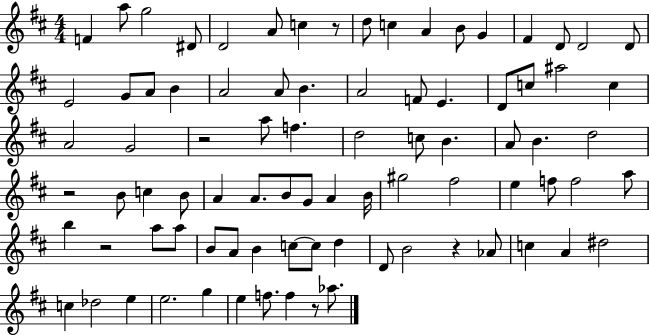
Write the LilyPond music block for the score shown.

{
  \clef treble
  \numericTimeSignature
  \time 4/4
  \key d \major
  f'4 a''8 g''2 dis'8 | d'2 a'8 c''4 r8 | d''8 c''4 a'4 b'8 g'4 | fis'4 d'8 d'2 d'8 | \break e'2 g'8 a'8 b'4 | a'2 a'8 b'4. | a'2 f'8 e'4. | d'8 c''8 ais''2 c''4 | \break a'2 g'2 | r2 a''8 f''4. | d''2 c''8 b'4. | a'8 b'4. d''2 | \break r2 b'8 c''4 b'8 | a'4 a'8. b'8 g'8 a'4 b'16 | gis''2 fis''2 | e''4 f''8 f''2 a''8 | \break b''4 r2 a''8 a''8 | b'8 a'8 b'4 c''8~ c''8 d''4 | d'8 b'2 r4 aes'8 | c''4 a'4 dis''2 | \break c''4 des''2 e''4 | e''2. g''4 | e''4 f''8. f''4 r8 aes''8. | \bar "|."
}